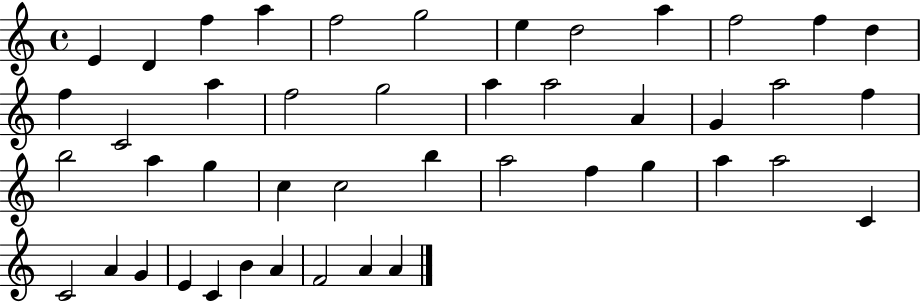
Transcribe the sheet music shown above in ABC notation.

X:1
T:
M:C
L:1/8
K:C
E2 D2 f2 a2 | f4 g4 | e2 d4 a2 | f4 f2 d2 |
f2 C4 a2 | f4 g4 | a2 a4 A2 | G2 a4 f2 |
b4 a2 g2 | c2 c4 b2 | a4 f2 g2 | a2 a4 C2 |
C4 A2 G2 | E2 C2 B2 A2 | F4 A2 A2 |]